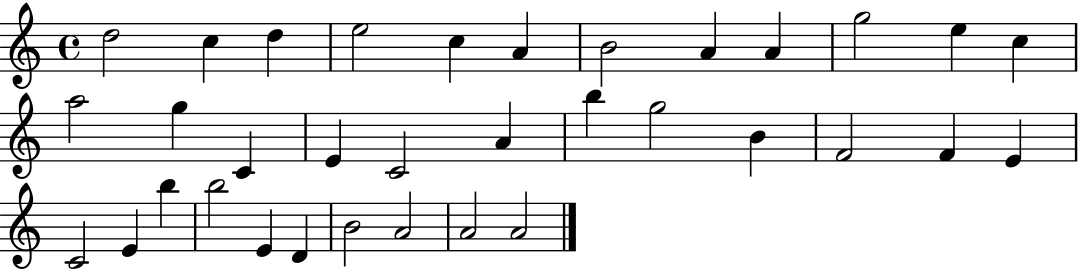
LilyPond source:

{
  \clef treble
  \time 4/4
  \defaultTimeSignature
  \key c \major
  d''2 c''4 d''4 | e''2 c''4 a'4 | b'2 a'4 a'4 | g''2 e''4 c''4 | \break a''2 g''4 c'4 | e'4 c'2 a'4 | b''4 g''2 b'4 | f'2 f'4 e'4 | \break c'2 e'4 b''4 | b''2 e'4 d'4 | b'2 a'2 | a'2 a'2 | \break \bar "|."
}